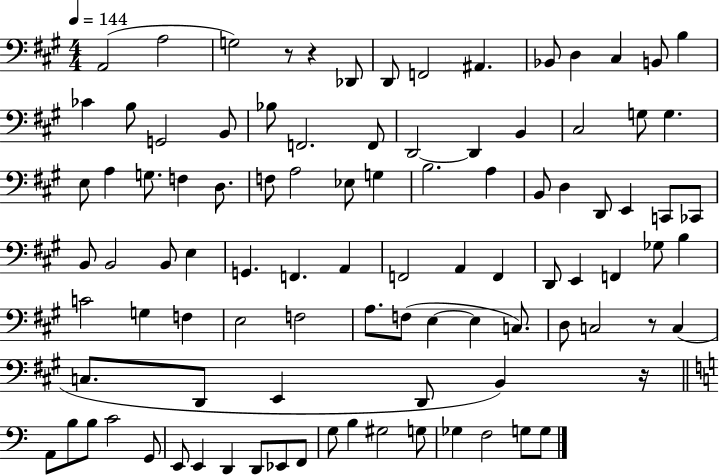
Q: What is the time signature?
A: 4/4